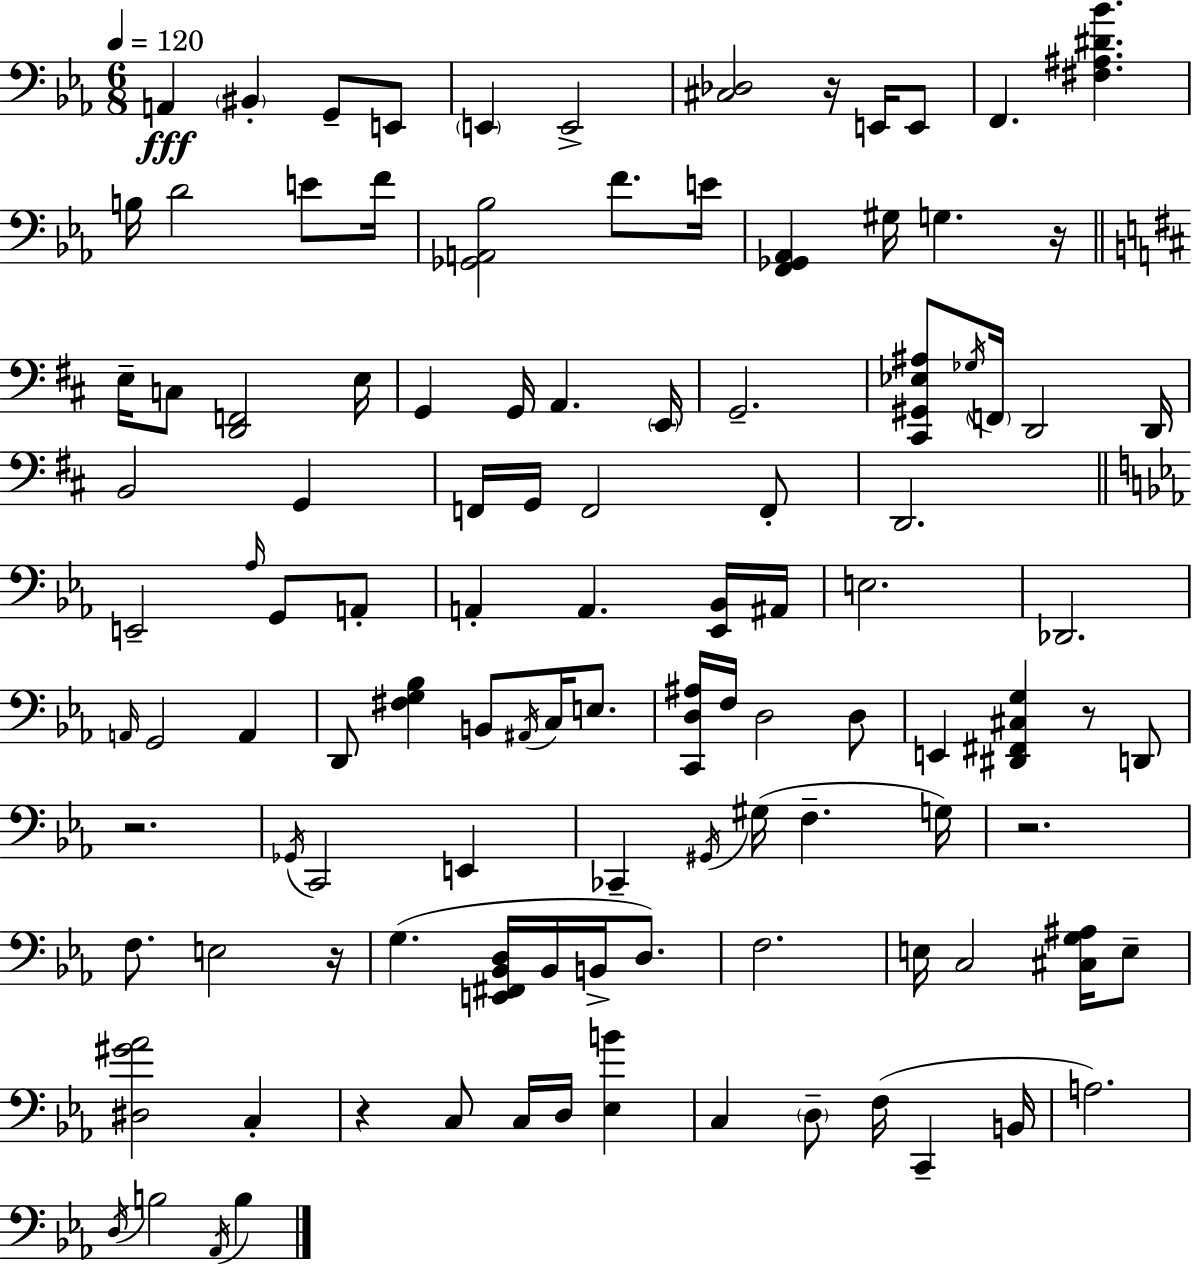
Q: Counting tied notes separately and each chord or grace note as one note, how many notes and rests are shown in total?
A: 111